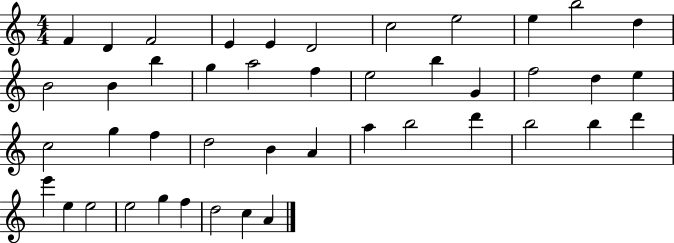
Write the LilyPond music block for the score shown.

{
  \clef treble
  \numericTimeSignature
  \time 4/4
  \key c \major
  f'4 d'4 f'2 | e'4 e'4 d'2 | c''2 e''2 | e''4 b''2 d''4 | \break b'2 b'4 b''4 | g''4 a''2 f''4 | e''2 b''4 g'4 | f''2 d''4 e''4 | \break c''2 g''4 f''4 | d''2 b'4 a'4 | a''4 b''2 d'''4 | b''2 b''4 d'''4 | \break e'''4 e''4 e''2 | e''2 g''4 f''4 | d''2 c''4 a'4 | \bar "|."
}